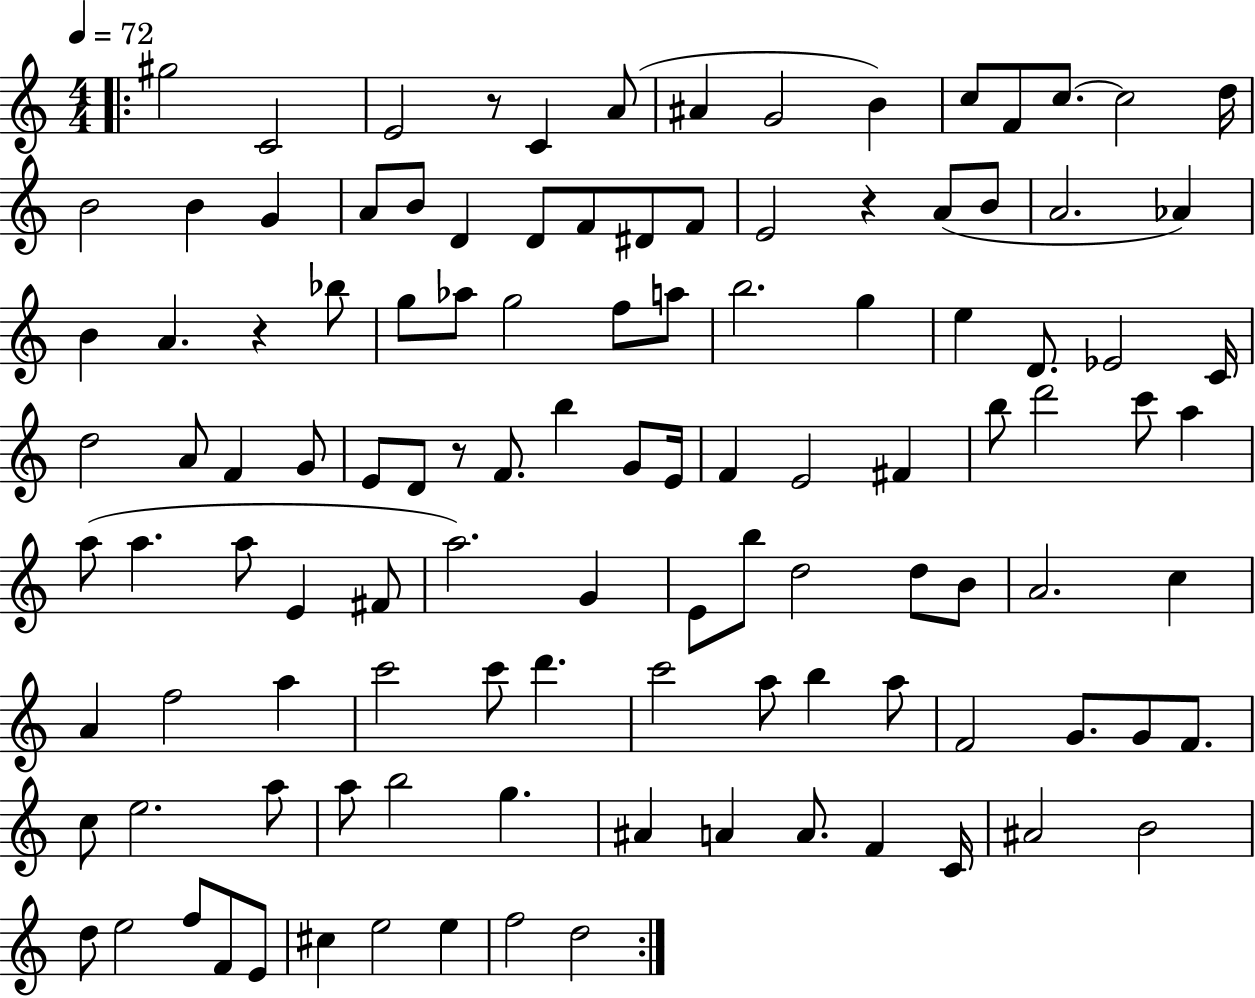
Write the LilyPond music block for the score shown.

{
  \clef treble
  \numericTimeSignature
  \time 4/4
  \key c \major
  \tempo 4 = 72
  \repeat volta 2 { \bar ".|:" gis''2 c'2 | e'2 r8 c'4 a'8( | ais'4 g'2 b'4) | c''8 f'8 c''8.~ c''2 d''16 | \break b'2 b'4 g'4 | a'8 b'8 d'4 d'8 f'8 dis'8 f'8 | e'2 r4 a'8( b'8 | a'2. aes'4) | \break b'4 a'4. r4 bes''8 | g''8 aes''8 g''2 f''8 a''8 | b''2. g''4 | e''4 d'8. ees'2 c'16 | \break d''2 a'8 f'4 g'8 | e'8 d'8 r8 f'8. b''4 g'8 e'16 | f'4 e'2 fis'4 | b''8 d'''2 c'''8 a''4 | \break a''8( a''4. a''8 e'4 fis'8 | a''2.) g'4 | e'8 b''8 d''2 d''8 b'8 | a'2. c''4 | \break a'4 f''2 a''4 | c'''2 c'''8 d'''4. | c'''2 a''8 b''4 a''8 | f'2 g'8. g'8 f'8. | \break c''8 e''2. a''8 | a''8 b''2 g''4. | ais'4 a'4 a'8. f'4 c'16 | ais'2 b'2 | \break d''8 e''2 f''8 f'8 e'8 | cis''4 e''2 e''4 | f''2 d''2 | }
}